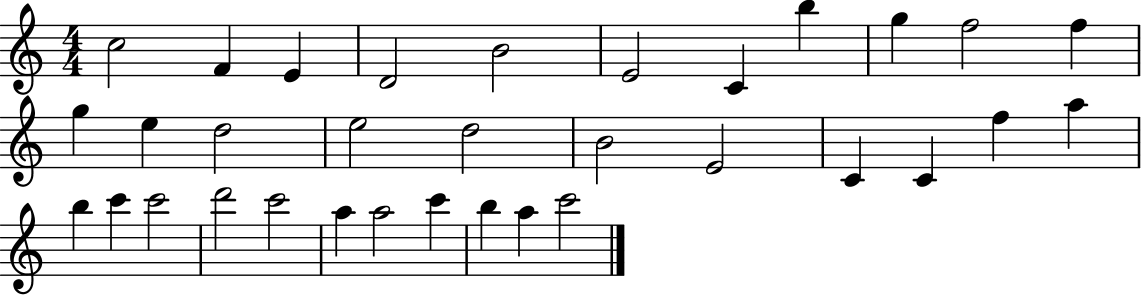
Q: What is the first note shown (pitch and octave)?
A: C5